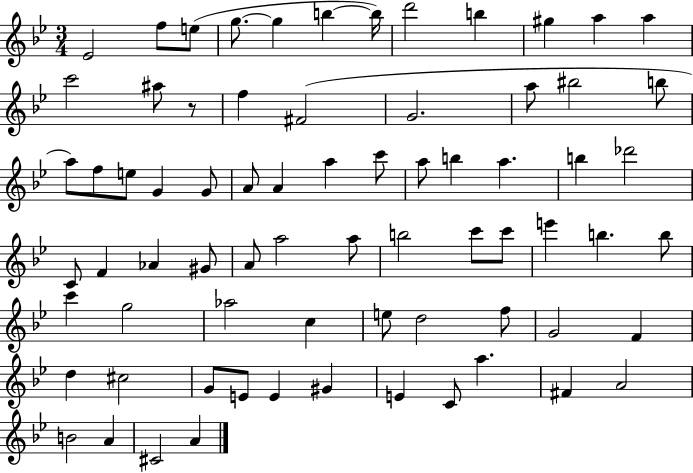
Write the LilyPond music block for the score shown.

{
  \clef treble
  \numericTimeSignature
  \time 3/4
  \key bes \major
  ees'2 f''8 e''8( | g''8.~ g''4 b''4~ b''16) | d'''2 b''4 | gis''4 a''4 a''4 | \break c'''2 ais''8 r8 | f''4 fis'2( | g'2. | a''8 bis''2 b''8 | \break a''8) f''8 e''8 g'4 g'8 | a'8 a'4 a''4 c'''8 | a''8 b''4 a''4. | b''4 des'''2 | \break c'8 f'4 aes'4 gis'8 | a'8 a''2 a''8 | b''2 c'''8 c'''8 | e'''4 b''4. b''8 | \break c'''4 g''2 | aes''2 c''4 | e''8 d''2 f''8 | g'2 f'4 | \break d''4 cis''2 | g'8 e'8 e'4 gis'4 | e'4 c'8 a''4. | fis'4 a'2 | \break b'2 a'4 | cis'2 a'4 | \bar "|."
}